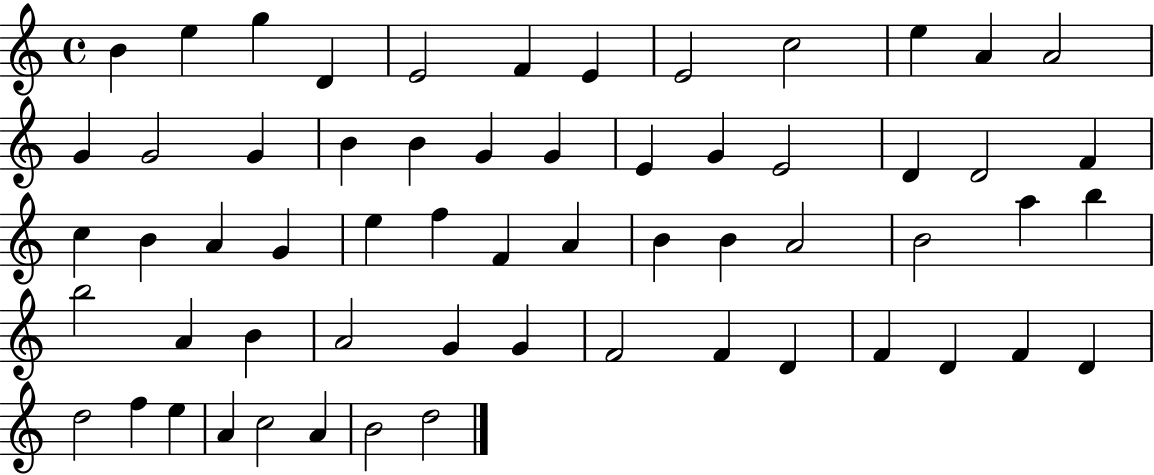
X:1
T:
M:C
L:1/8
K:C
B2 e2 g2 D2 | E4 F2 E2 | E4 c4 | e2 A2 A4 |
G2 G4 G2 | B2 B2 G2 G2 | E2 G2 E4 | D2 D4 F2 |
c2 B2 A2 G2 | e2 f2 F2 A2 | B2 B2 A4 | B4 a2 b2 |
b4 A2 B2 | A4 G2 G2 | F4 F2 D2 | F2 D2 F2 D2 |
d4 f2 e2 | A2 c4 A2 | B4 d4 |]